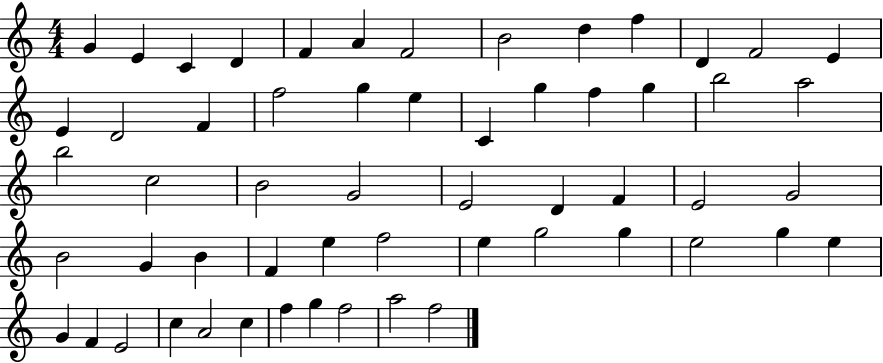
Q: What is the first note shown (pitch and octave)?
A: G4